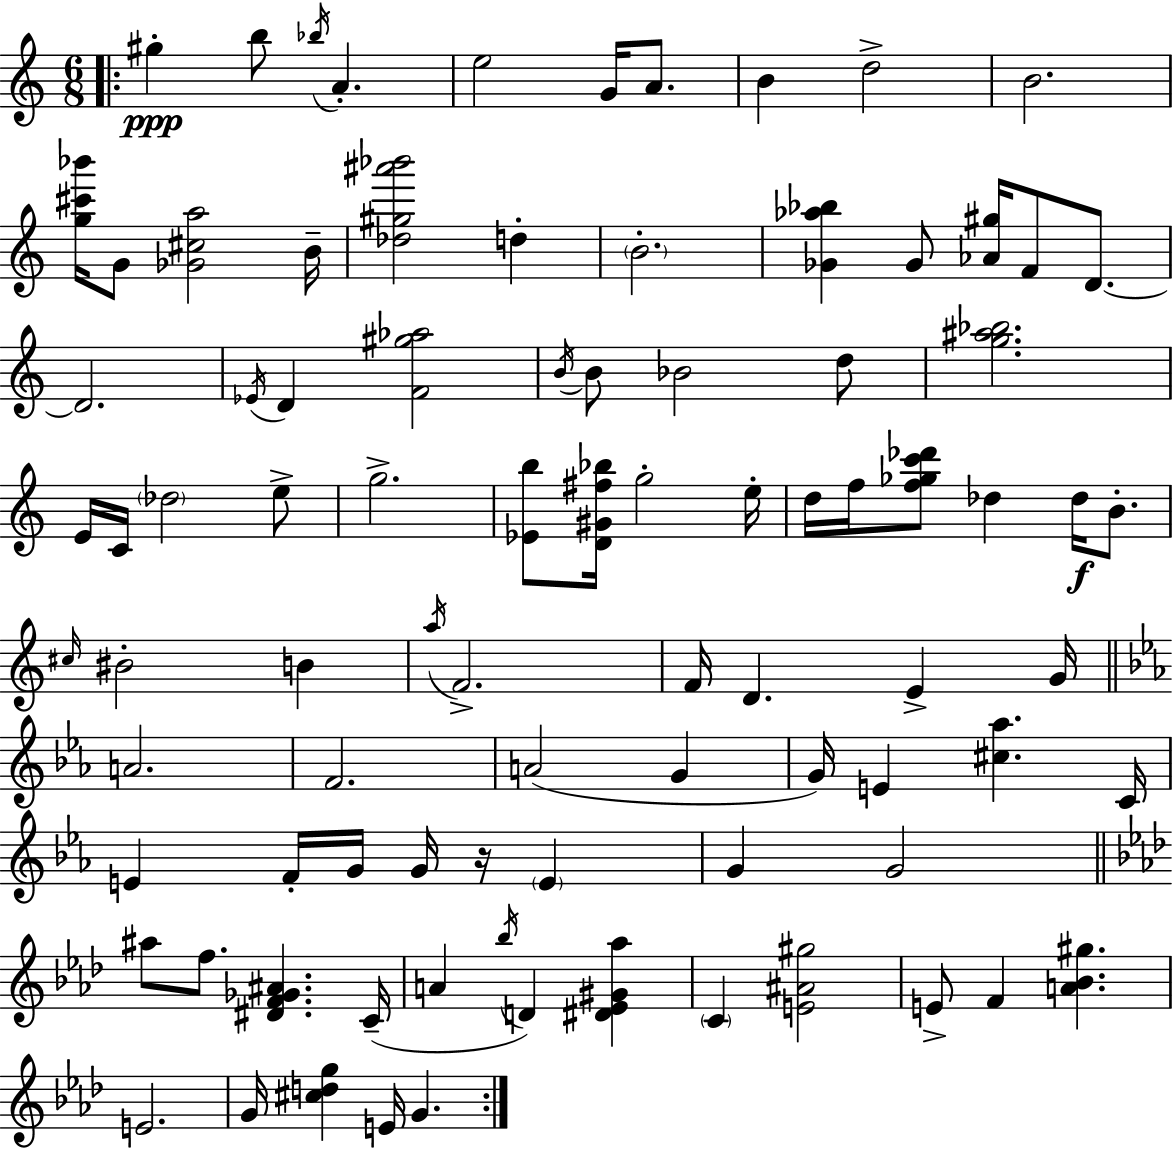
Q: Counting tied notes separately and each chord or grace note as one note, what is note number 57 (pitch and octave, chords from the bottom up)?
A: F4